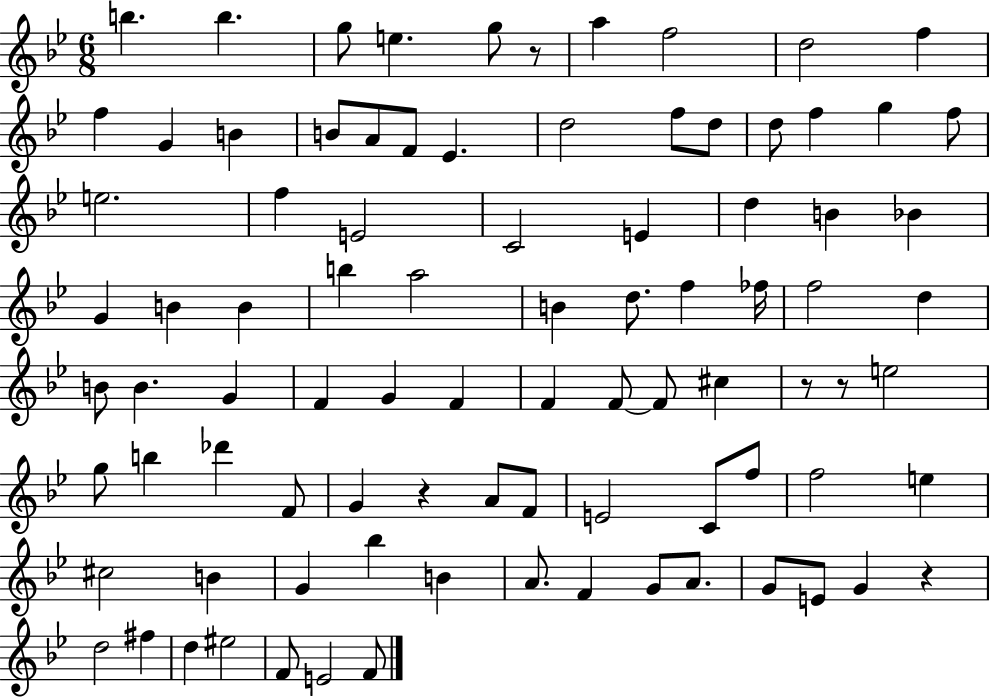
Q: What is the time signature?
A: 6/8